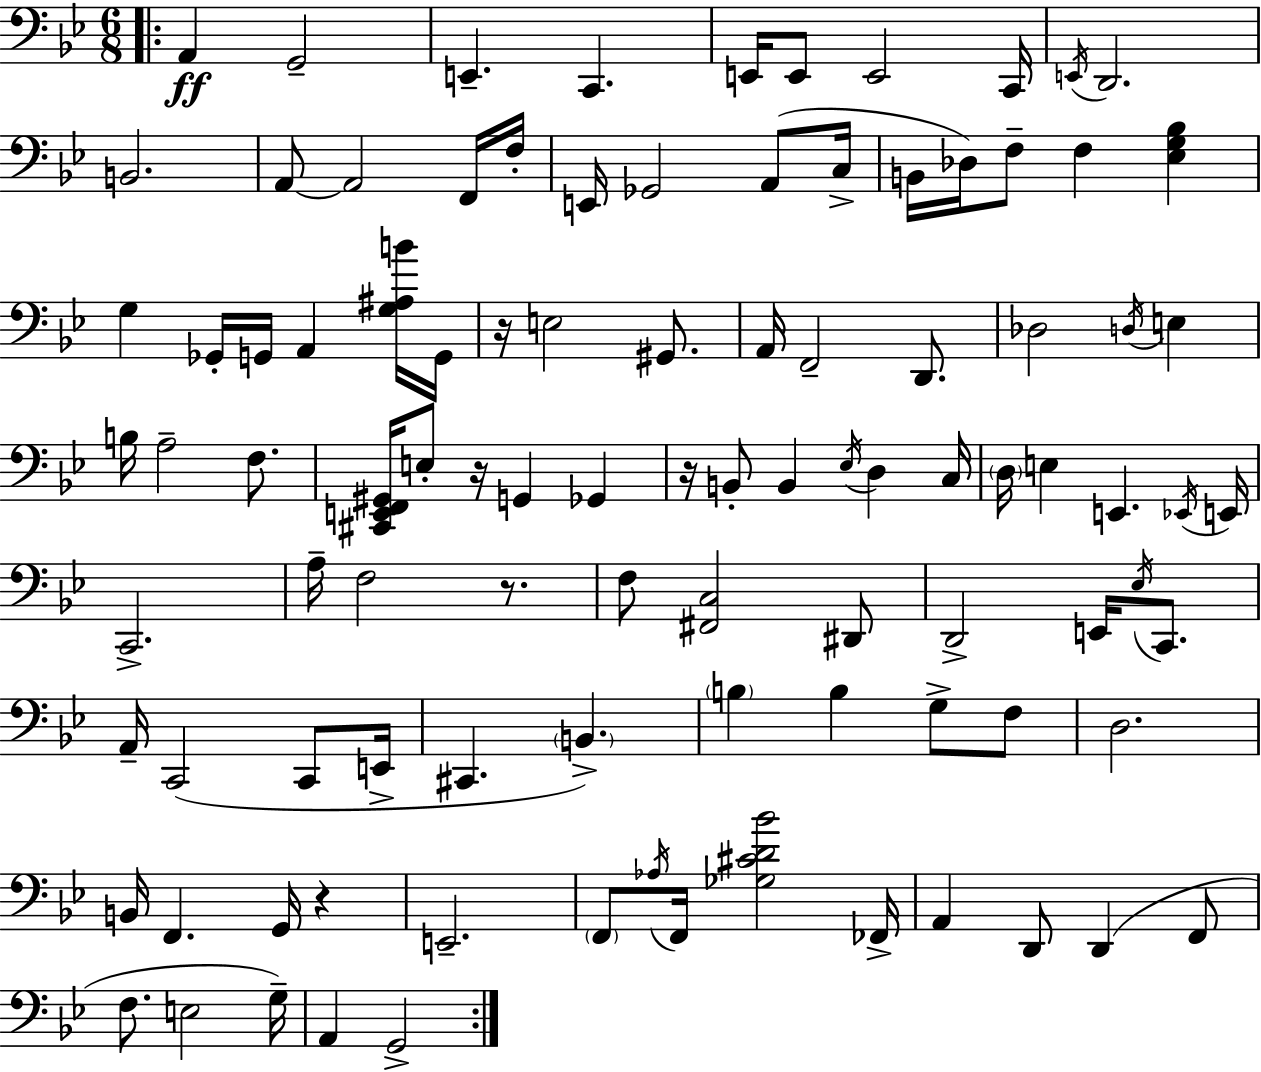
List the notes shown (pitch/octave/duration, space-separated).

A2/q G2/h E2/q. C2/q. E2/s E2/e E2/h C2/s {E2/s} D2/h. B2/h. A2/e A2/h F2/s F3/s E2/s Gb2/h A2/e C3/s B2/s Db3/s F3/e F3/q [Eb3,G3,Bb3]/q G3/q Gb2/s G2/s A2/q [G3,A#3,B4]/s G2/s R/s E3/h G#2/e. A2/s F2/h D2/e. Db3/h {D3/s} E3/q B3/s A3/h F3/e. [C#2,E2,F2,G#2]/s E3/e R/s G2/q Gb2/q R/s B2/e B2/q {Eb3/s} D3/q C3/s D3/s E3/q E2/q. {Eb2/s} E2/s C2/h. A3/s F3/h R/e. F3/e [F#2,C3]/h D#2/e D2/h E2/s {Eb3/s} C2/e. A2/s C2/h C2/e E2/s C#2/q. B2/q. B3/q B3/q G3/e F3/e D3/h. B2/s F2/q. G2/s R/q E2/h. F2/e {Ab3/s} F2/s [Gb3,C#4,D4,Bb4]/h Fb2/s A2/q D2/e D2/q F2/e F3/e. E3/h G3/s A2/q G2/h